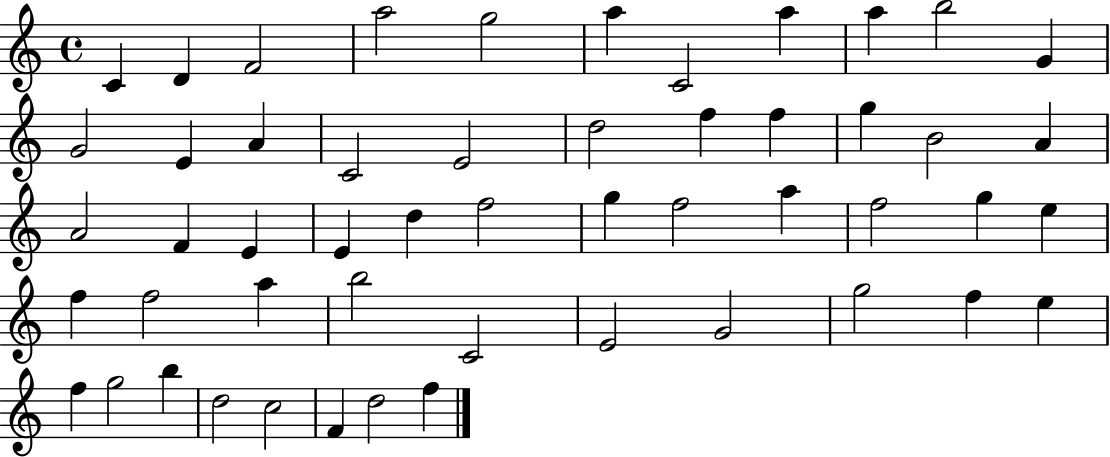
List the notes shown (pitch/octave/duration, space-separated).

C4/q D4/q F4/h A5/h G5/h A5/q C4/h A5/q A5/q B5/h G4/q G4/h E4/q A4/q C4/h E4/h D5/h F5/q F5/q G5/q B4/h A4/q A4/h F4/q E4/q E4/q D5/q F5/h G5/q F5/h A5/q F5/h G5/q E5/q F5/q F5/h A5/q B5/h C4/h E4/h G4/h G5/h F5/q E5/q F5/q G5/h B5/q D5/h C5/h F4/q D5/h F5/q